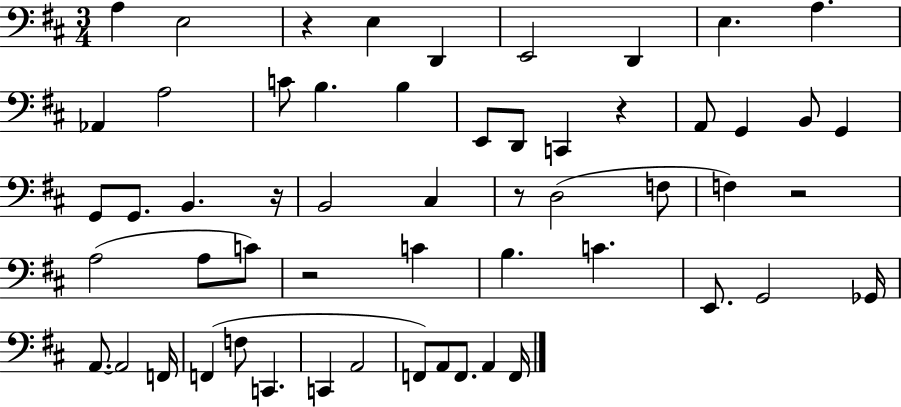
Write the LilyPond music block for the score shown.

{
  \clef bass
  \numericTimeSignature
  \time 3/4
  \key d \major
  a4 e2 | r4 e4 d,4 | e,2 d,4 | e4. a4. | \break aes,4 a2 | c'8 b4. b4 | e,8 d,8 c,4 r4 | a,8 g,4 b,8 g,4 | \break g,8 g,8. b,4. r16 | b,2 cis4 | r8 d2( f8 | f4) r2 | \break a2( a8 c'8) | r2 c'4 | b4. c'4. | e,8. g,2 ges,16 | \break a,8.~ a,2 f,16 | f,4( f8 c,4. | c,4 a,2 | f,8) a,8 f,8. a,4 f,16 | \break \bar "|."
}